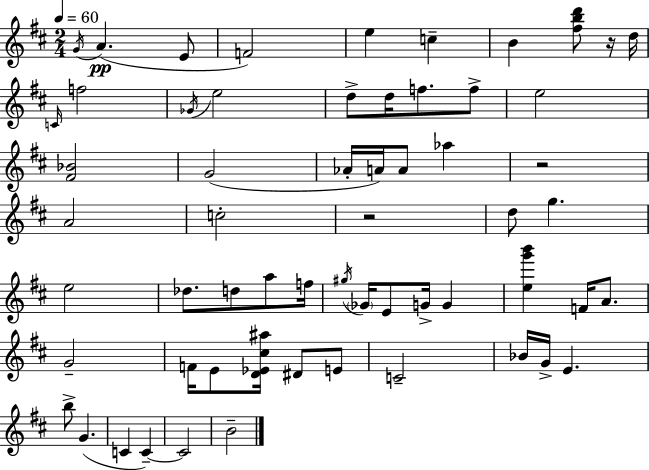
X:1
T:
M:2/4
L:1/8
Q:1/4=60
K:D
{/G/2} (!pp!A3 E | =F4) | e2 !tenuto!=c2 | B2 [fbd'] z/2 d/2 |
{=C/2} =f4 | {/_G/2} e4 | !accent!d d/2 =f3/2 !accent!=f | e4 |
[F_B]4 | (G4 | ._A/2 =A/2) =A _a2 | z4 |
A4 | .=c4 | z4 | d g3 |
e4 | _d3/2 =d a =f/2 | {/^g/2} _G/2 E !accent!=G/2 =G2 | [eg'b']2 =F/2 A3/2 |
!tenuto!G4 | =F/2 E [D_Ec^a]/2 ^D =E | !tenuto!=C4 | _B/2 !accent!G/2 E3 |
!accent!b (G3 | =C2 !tenuto!=C2-) | =C4 | !tenuto!B4 |]